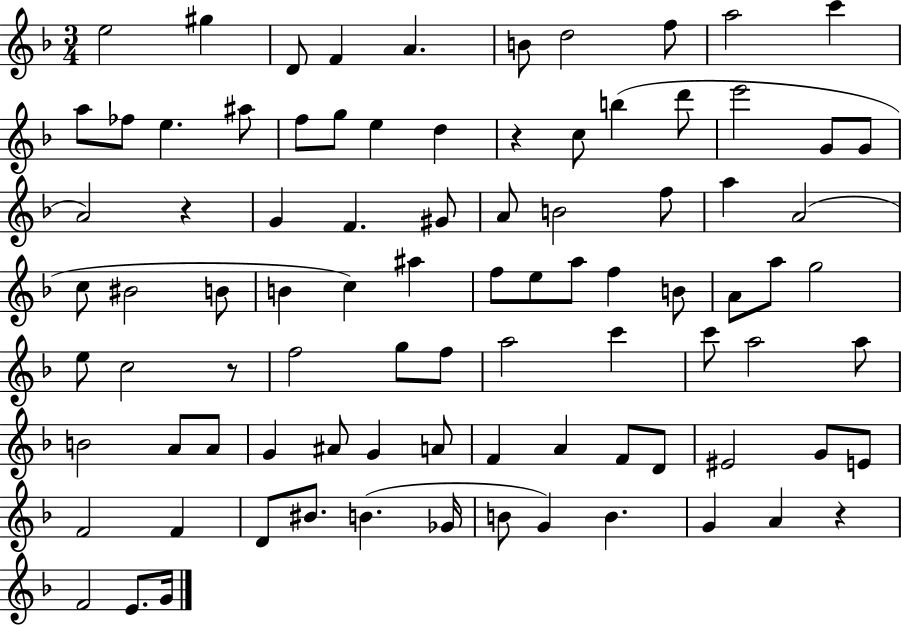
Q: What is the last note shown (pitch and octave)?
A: G4